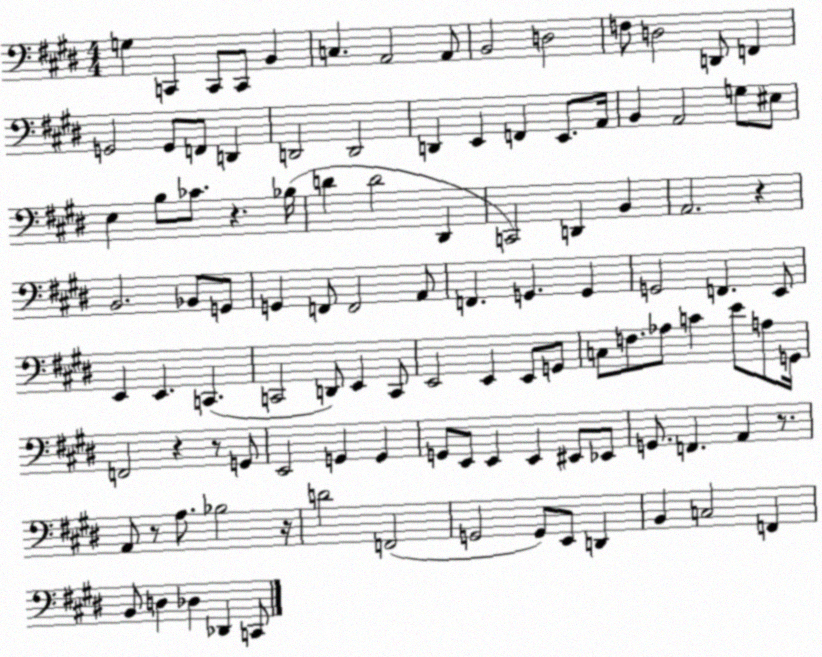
X:1
T:
M:4/4
L:1/8
K:E clef=bass
=G,2 =C,,2 =C,, =C,, B,,2 | =C,3 A,,4 A,, | B,,4 =D,4 | =F, =D,4 =D,, =F,,2 |
=G,,4 =G,, =F,, =D,,2 | =D,,4 =D,,4 | =D,,2 E,,2 =F,,2 E,,3/2 A,,/2 | B,,2 A,,4 =G, ^E, |
E,2 B, _C3/2 z3 (_B,/2 | =D2 =D4 ^D,,2 | =C,,4) =D,,2 B,,2 | A,,6 z2 |
B,,6 _B,, =G,, | =G,,2 =F,, =F,,4 A,, | =F,,3 =G,,3 =G,,2 | =G,,4 =F,,3 E,, |
E,,2 E,,3 (=C,,3 | =C,,4 =D,,) E,,2 =C,, | E,,4 E,,2 E,, =G,, | =C, =F,3/2 _A, =C2 E =A, =G,,/2 |
=F,,4 z2 z =G,, | E,,4 =G,,2 =G,,2 | =G,, E,, E,,2 E,,2 ^E,, _E,, | =G,,3/2 =F,,3 A,,2 z3/2 |
A,, z A,3/2 _B,4 z/2 | =D4 (=F,,4 | =G,,4 =G,,) E,, =D,,2 | B,,2 =C,4 =F,,2 |
B,, =D,2 _D,2 _D,,2 =C,, |]